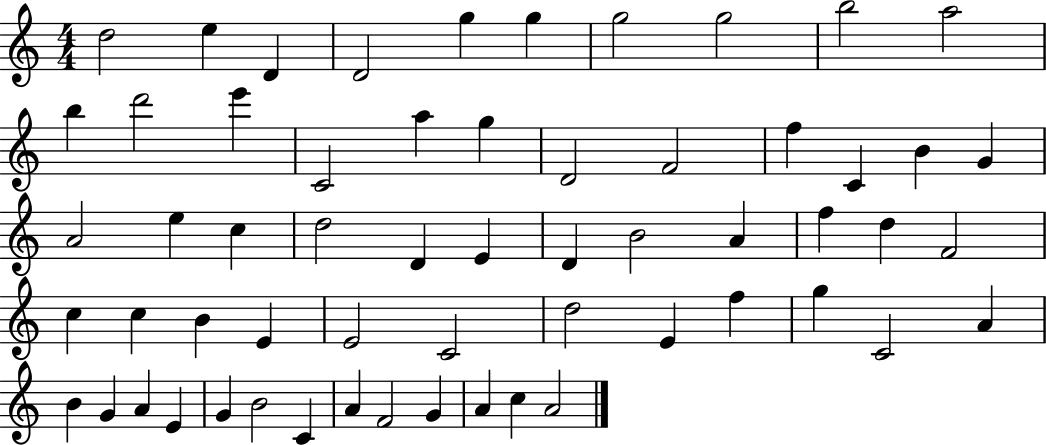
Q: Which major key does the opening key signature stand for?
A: C major